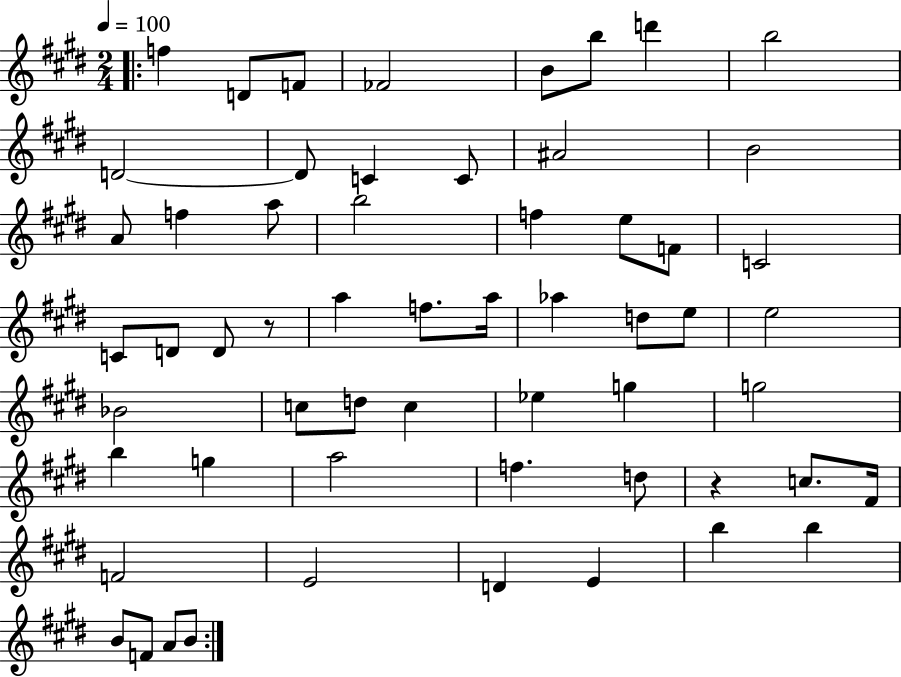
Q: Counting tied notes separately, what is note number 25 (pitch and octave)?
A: D4